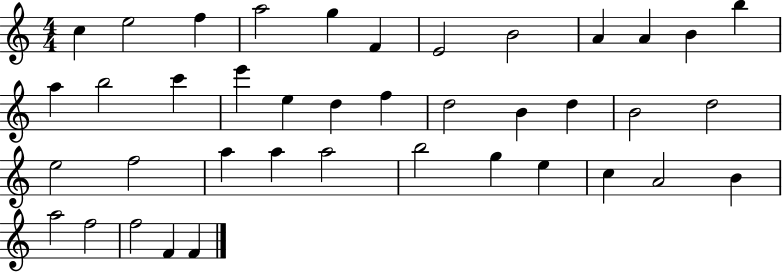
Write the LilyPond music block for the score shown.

{
  \clef treble
  \numericTimeSignature
  \time 4/4
  \key c \major
  c''4 e''2 f''4 | a''2 g''4 f'4 | e'2 b'2 | a'4 a'4 b'4 b''4 | \break a''4 b''2 c'''4 | e'''4 e''4 d''4 f''4 | d''2 b'4 d''4 | b'2 d''2 | \break e''2 f''2 | a''4 a''4 a''2 | b''2 g''4 e''4 | c''4 a'2 b'4 | \break a''2 f''2 | f''2 f'4 f'4 | \bar "|."
}